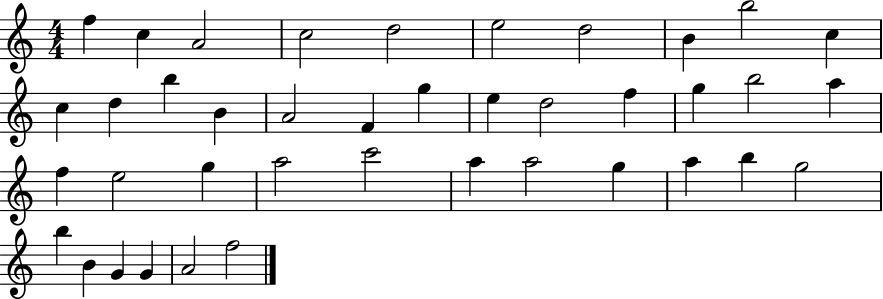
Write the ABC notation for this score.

X:1
T:
M:4/4
L:1/8
K:C
f2 c2 A4 | c4 d4 | e4 d4 | B2 b4 c2 |
c2 d2 b2 B2 | A4 F2 g2 | e2 d4 f2 | g2 b4 a2 |
f2 e4 g2 | a4 c'4 | a2 a4 g2 | a2 b2 g4 |
b2 B2 G2 G2 | A4 f4 |]